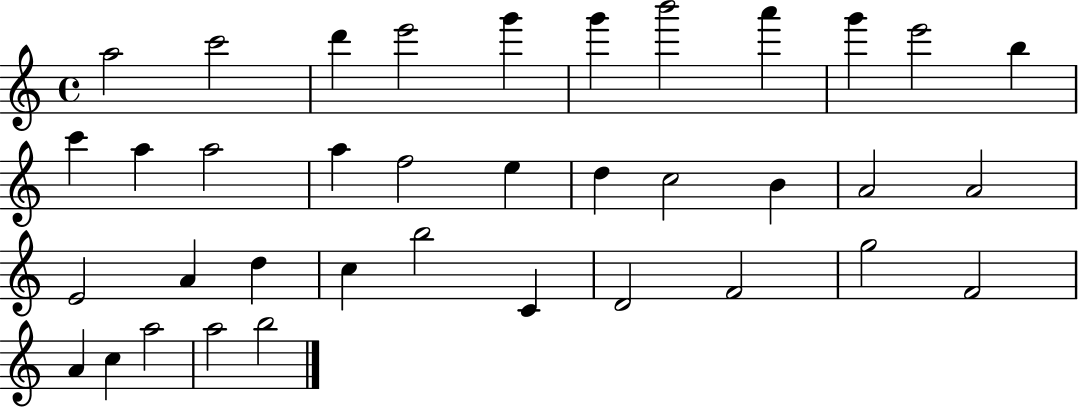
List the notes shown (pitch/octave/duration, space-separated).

A5/h C6/h D6/q E6/h G6/q G6/q B6/h A6/q G6/q E6/h B5/q C6/q A5/q A5/h A5/q F5/h E5/q D5/q C5/h B4/q A4/h A4/h E4/h A4/q D5/q C5/q B5/h C4/q D4/h F4/h G5/h F4/h A4/q C5/q A5/h A5/h B5/h